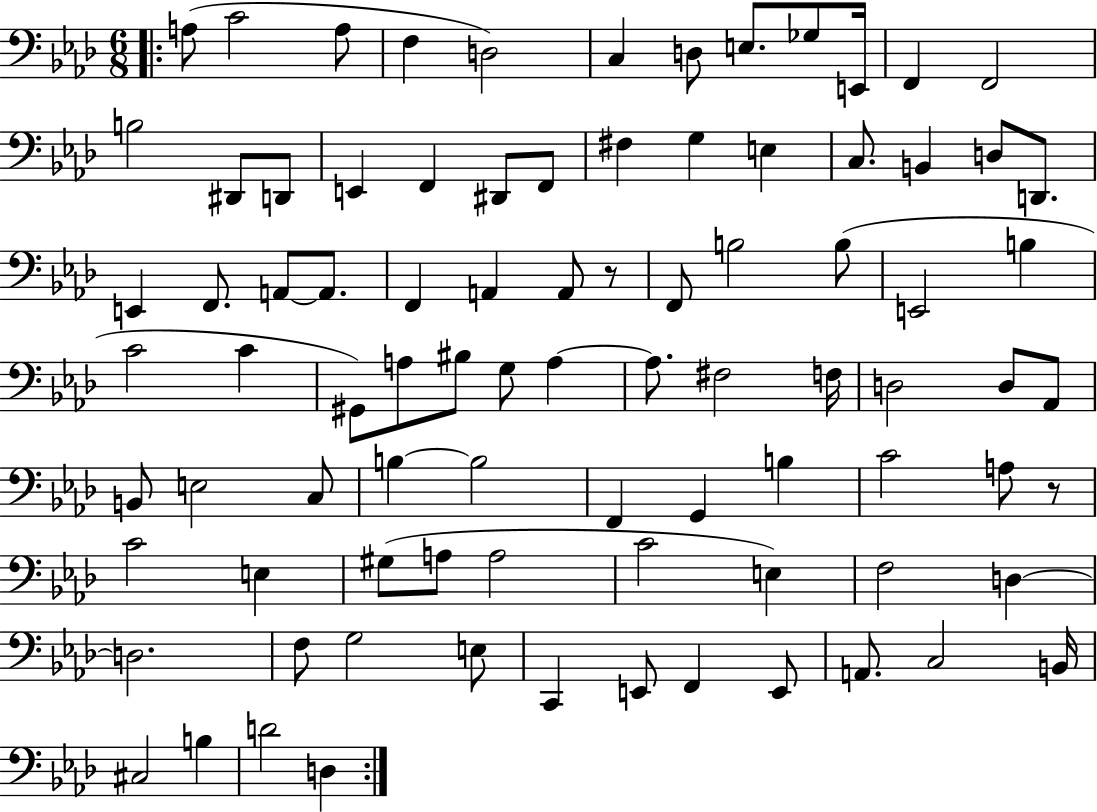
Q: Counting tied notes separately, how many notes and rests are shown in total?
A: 87